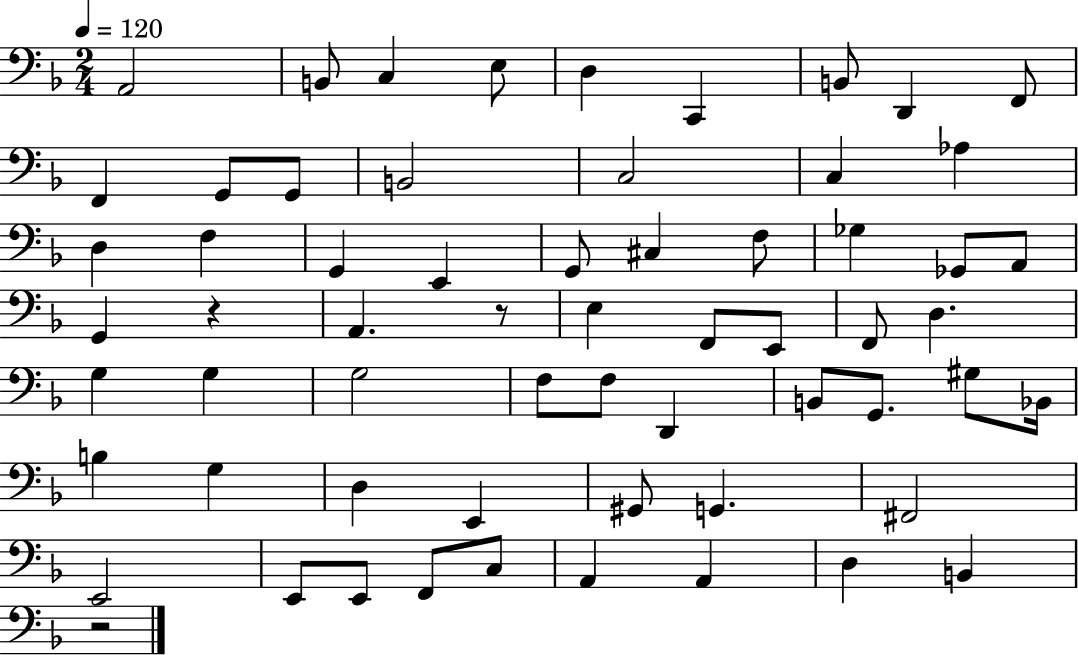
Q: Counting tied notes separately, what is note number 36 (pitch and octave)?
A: G3